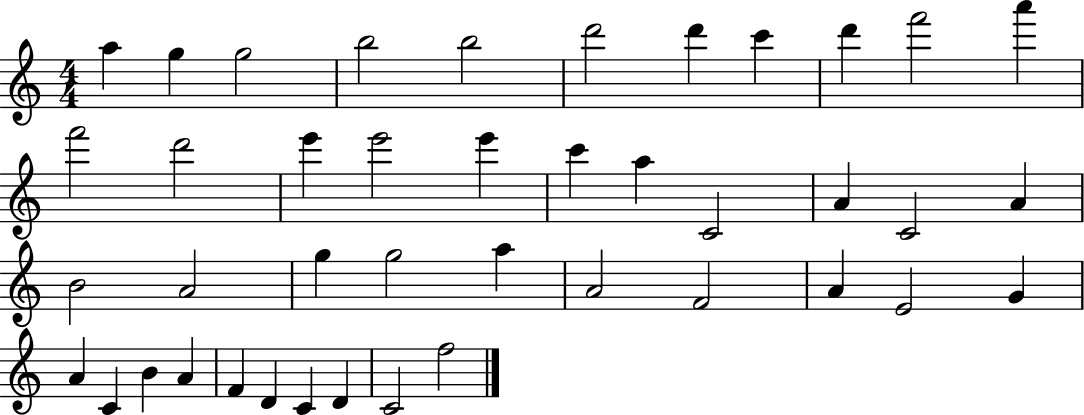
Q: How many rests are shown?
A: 0